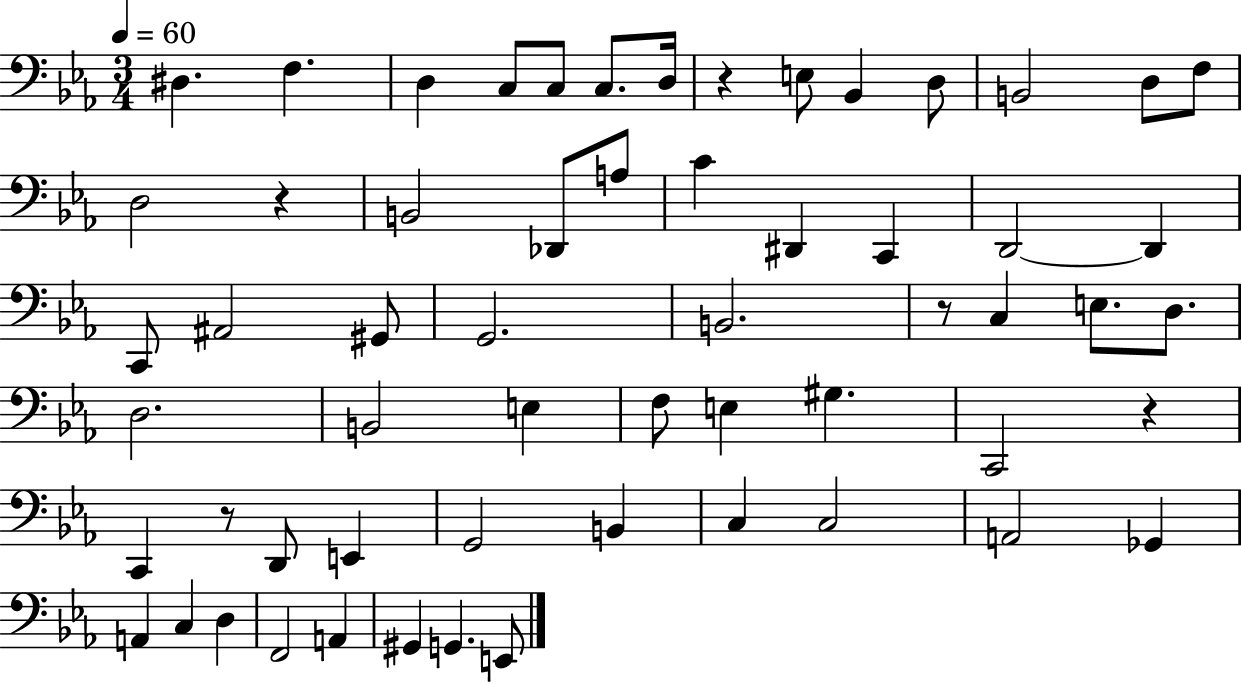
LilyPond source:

{
  \clef bass
  \numericTimeSignature
  \time 3/4
  \key ees \major
  \tempo 4 = 60
  dis4. f4. | d4 c8 c8 c8. d16 | r4 e8 bes,4 d8 | b,2 d8 f8 | \break d2 r4 | b,2 des,8 a8 | c'4 dis,4 c,4 | d,2~ d,4 | \break c,8 ais,2 gis,8 | g,2. | b,2. | r8 c4 e8. d8. | \break d2. | b,2 e4 | f8 e4 gis4. | c,2 r4 | \break c,4 r8 d,8 e,4 | g,2 b,4 | c4 c2 | a,2 ges,4 | \break a,4 c4 d4 | f,2 a,4 | gis,4 g,4. e,8 | \bar "|."
}